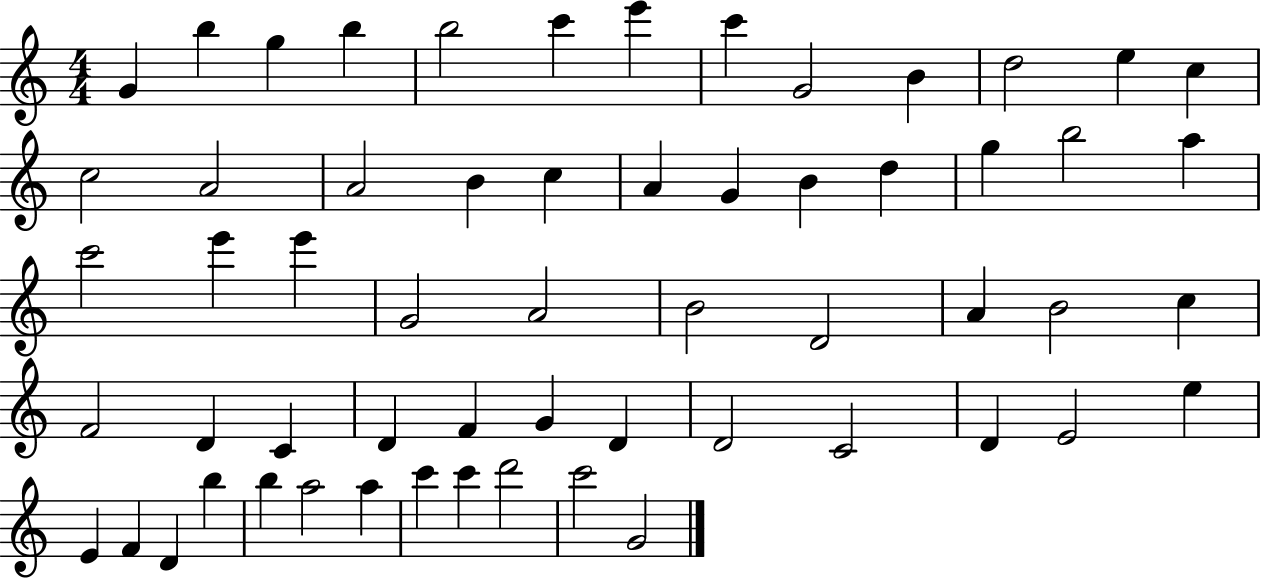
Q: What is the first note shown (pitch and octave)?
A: G4